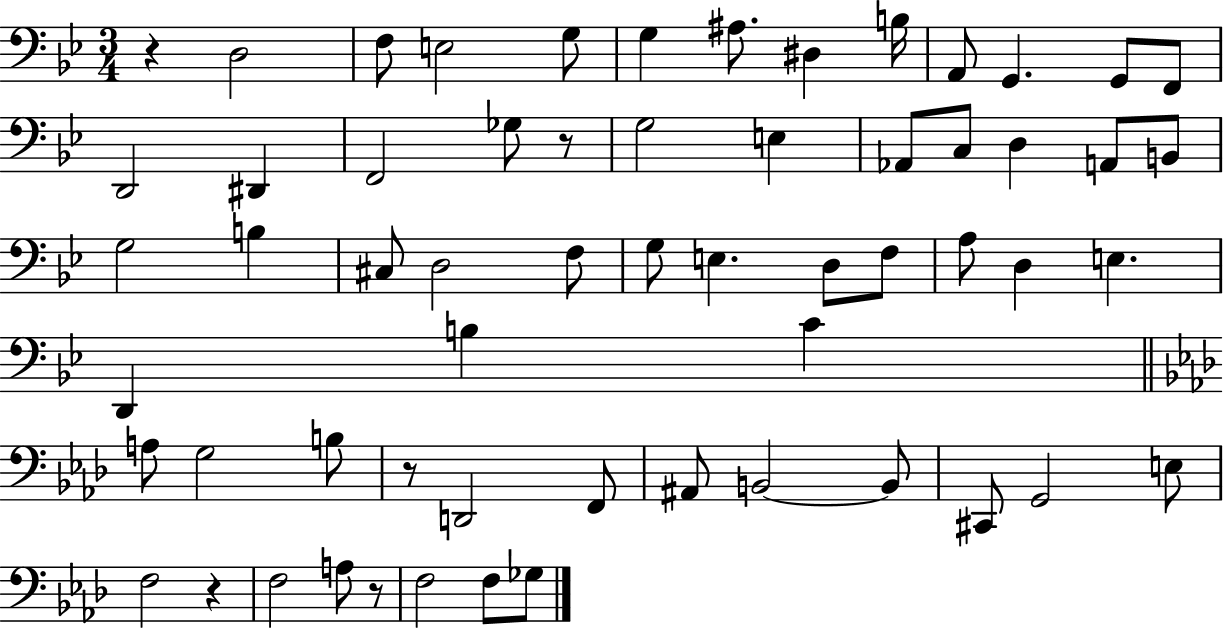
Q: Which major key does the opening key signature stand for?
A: Bb major